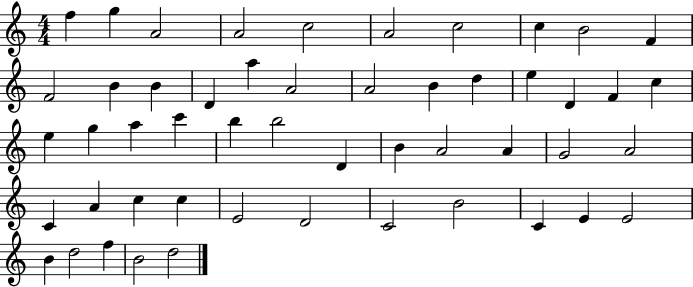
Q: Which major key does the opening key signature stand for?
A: C major